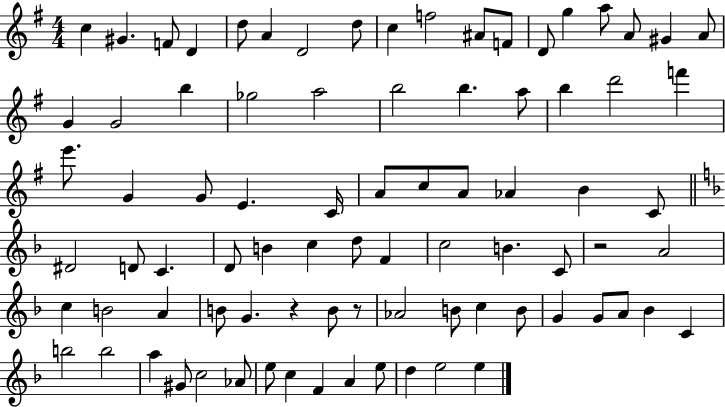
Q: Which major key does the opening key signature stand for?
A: G major